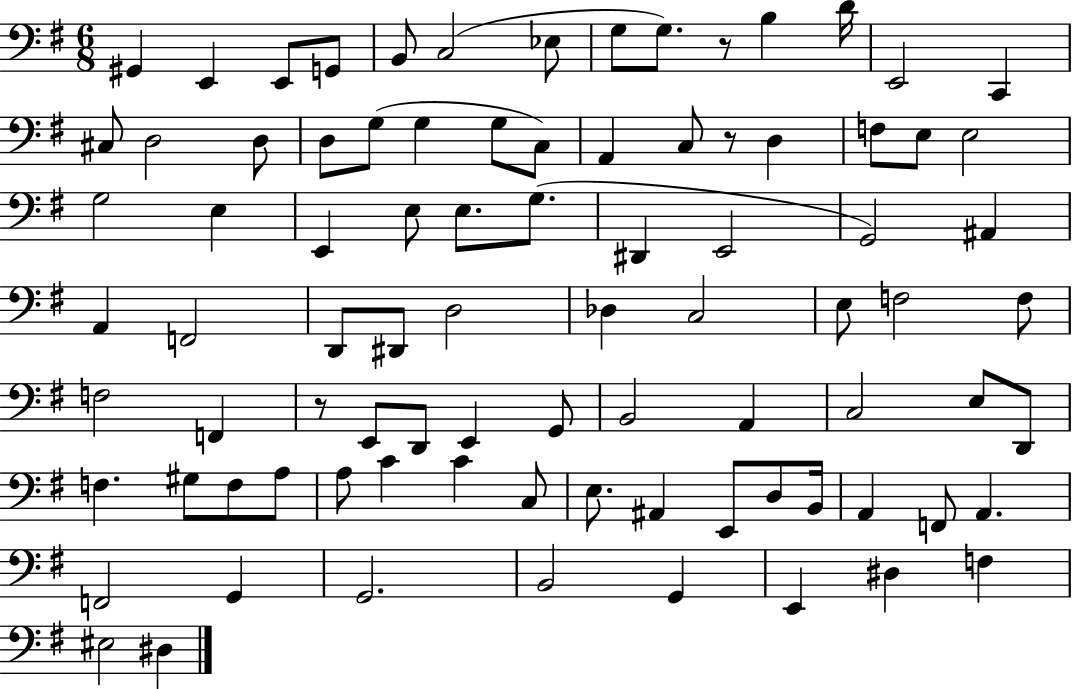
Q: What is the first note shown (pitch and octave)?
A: G#2